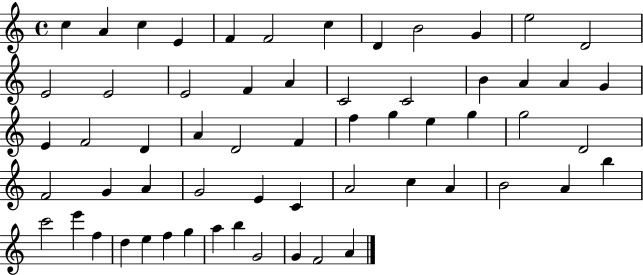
C5/q A4/q C5/q E4/q F4/q F4/h C5/q D4/q B4/h G4/q E5/h D4/h E4/h E4/h E4/h F4/q A4/q C4/h C4/h B4/q A4/q A4/q G4/q E4/q F4/h D4/q A4/q D4/h F4/q F5/q G5/q E5/q G5/q G5/h D4/h F4/h G4/q A4/q G4/h E4/q C4/q A4/h C5/q A4/q B4/h A4/q B5/q C6/h E6/q F5/q D5/q E5/q F5/q G5/q A5/q B5/q G4/h G4/q F4/h A4/q